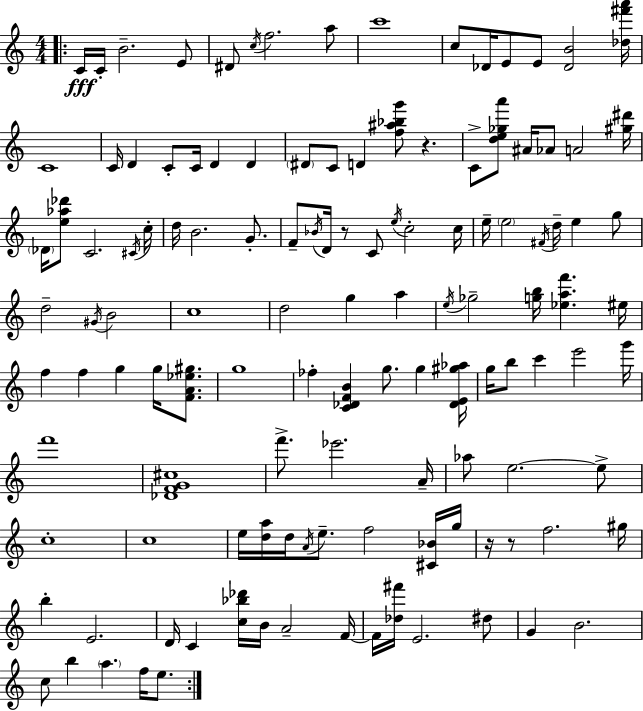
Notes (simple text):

C4/s C4/s B4/h. E4/e D#4/e {C5/s} F5/h. A5/e C6/w C5/e Db4/s E4/e E4/e [Db4,B4]/h [Db5,F#6,A6]/s C4/w C4/s D4/q C4/e C4/s D4/q D4/q D#4/e C4/e D4/q [F5,A#5,Bb5,G6]/e R/q. C4/e [D5,E5,Gb5,A6]/e A#4/s Ab4/e A4/h [G#5,D#6]/s Db4/s [E5,Ab5,Db6]/e C4/h. {C#4/s} C5/s D5/s B4/h. G4/e. F4/e {Bb4/s} D4/s R/e C4/e {E5/s} C5/h C5/s E5/s E5/h {F#4/s} D5/s E5/q G5/e D5/h {G#4/s} B4/h C5/w D5/h G5/q A5/q {E5/s} Gb5/h [G5,B5]/s [Eb5,A5,F6]/q. E#5/s F5/q F5/q G5/q G5/s [F4,A4,Eb5,G#5]/e. G5/w Fb5/q [C4,Db4,F4,B4]/q G5/e. G5/q [Db4,E4,G#5,Ab5]/s G5/s B5/e C6/q E6/h G6/s F6/w [Db4,F4,G4,C#5]/w F6/e. Eb6/h. A4/s Ab5/e E5/h. E5/e C5/w C5/w E5/s [D5,A5]/s D5/s {A4/s} E5/e. F5/h [C#4,Bb4]/s G5/s R/s R/e F5/h. G#5/s B5/q E4/h. D4/s C4/q [C5,Bb5,Db6]/s B4/s A4/h F4/s F4/s [Db5,F#6]/s E4/h. D#5/e G4/q B4/h. C5/e B5/q A5/q. F5/s E5/e.